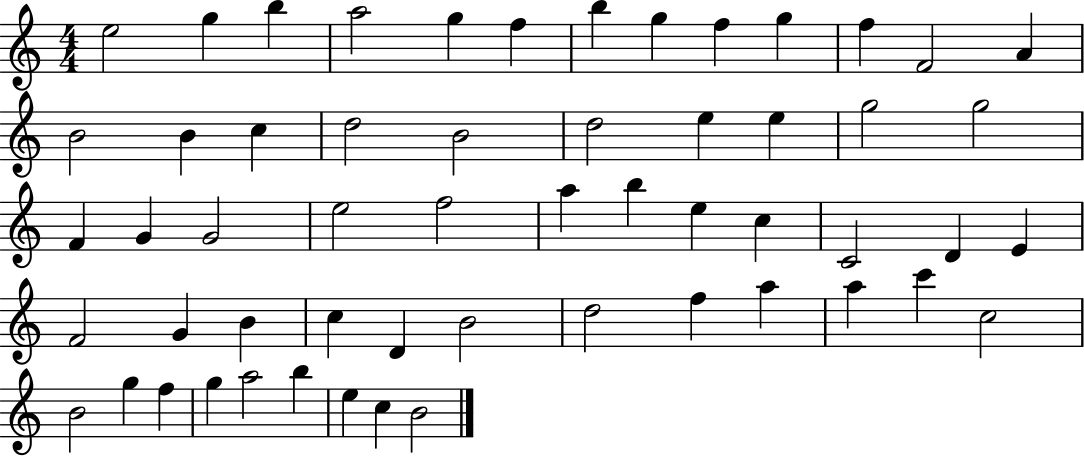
{
  \clef treble
  \numericTimeSignature
  \time 4/4
  \key c \major
  e''2 g''4 b''4 | a''2 g''4 f''4 | b''4 g''4 f''4 g''4 | f''4 f'2 a'4 | \break b'2 b'4 c''4 | d''2 b'2 | d''2 e''4 e''4 | g''2 g''2 | \break f'4 g'4 g'2 | e''2 f''2 | a''4 b''4 e''4 c''4 | c'2 d'4 e'4 | \break f'2 g'4 b'4 | c''4 d'4 b'2 | d''2 f''4 a''4 | a''4 c'''4 c''2 | \break b'2 g''4 f''4 | g''4 a''2 b''4 | e''4 c''4 b'2 | \bar "|."
}